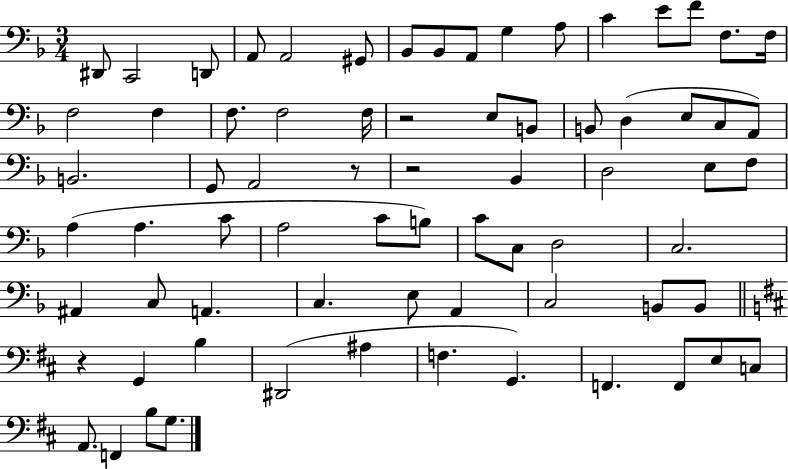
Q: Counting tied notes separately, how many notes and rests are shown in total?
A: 72